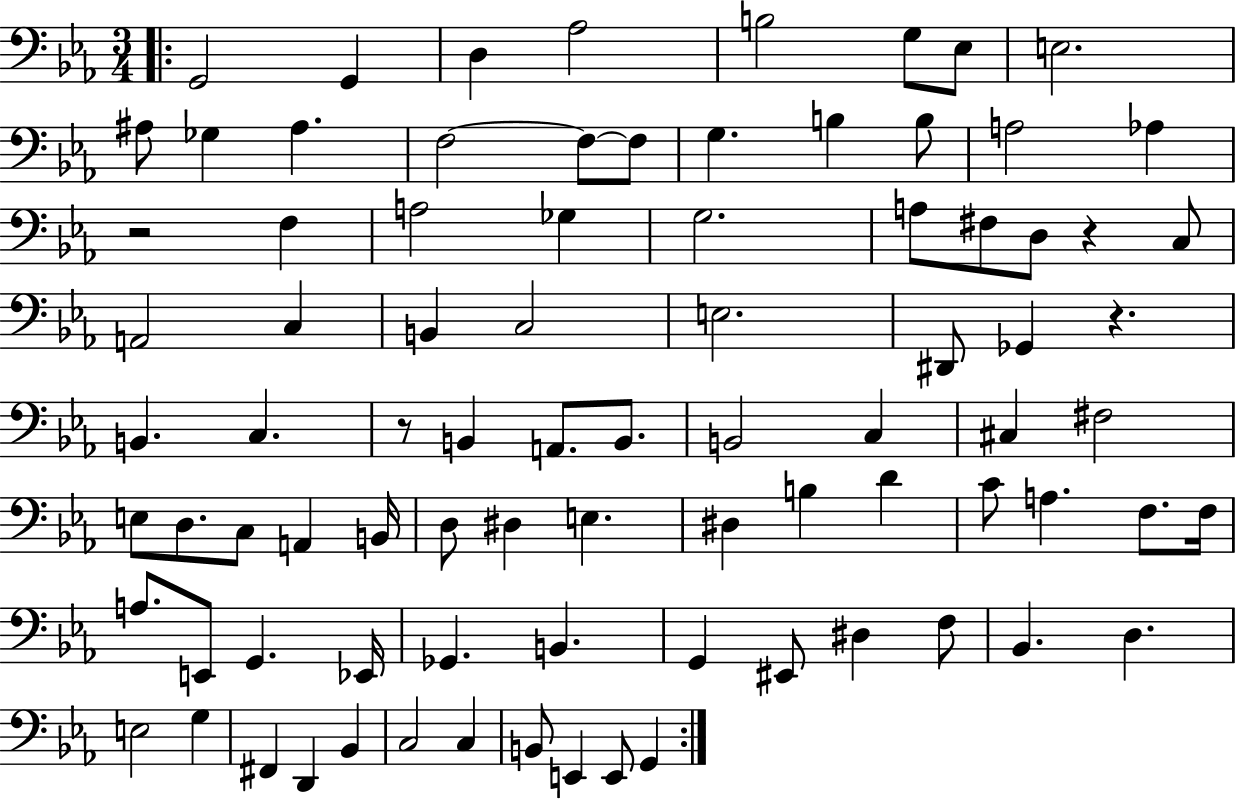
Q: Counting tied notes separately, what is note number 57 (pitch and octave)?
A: F3